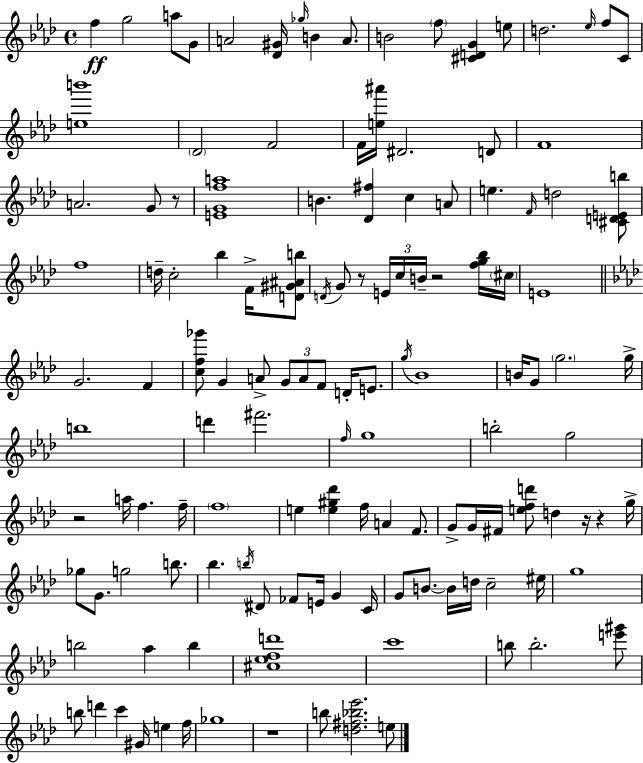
{
  \clef treble
  \time 4/4
  \defaultTimeSignature
  \key aes \major
  f''4\ff g''2 a''8 g'8 | a'2 <des' gis'>16 \grace { ges''16 } b'4 a'8. | b'2 \parenthesize f''8 <cis' d' g'>4 e''8 | d''2. \grace { ees''16 } f''8 c'8 | \break <e'' b'''>1 | \parenthesize des'2 f'2 | f'16 <e'' ais'''>16 dis'2. d'8 | f'1 | \break a'2. g'8 r8 | <e' g' f'' a''>1 | b'4. <des' fis''>4 c''4 a'8 | e''4. \grace { f'16 } d''2 <cis' d' e' b''>8 | \break f''1 | d''16-- c''2-. bes''4 f'16-> <d' gis' ais' b''>8 | \acciaccatura { d'16 } g'8 r8 \tuplet 3/2 { e'16 c''16 b'16-- } r2 <f'' g'' bes''>16 \parenthesize cis''16 | e'1 | \break \bar "||" \break \key aes \major g'2. f'4 | <c'' f'' ges'''>8 g'4 a'8-> \tuplet 3/2 { g'8 a'8 f'8 } d'16-. e'8. | \acciaccatura { g''16 } bes'1 | b'16 g'8 \parenthesize g''2. g''16-> | \break b''1 | d'''4 fis'''2. | \grace { f''16 } g''1 | b''2-. g''2 | \break r2 a''16 f''4. f''16-- | \parenthesize f''1 | e''4 <e'' gis'' des'''>4 f''16 a'4 f'8. | g'8-> g'16 fis'16 <e'' f'' d'''>8 d''4 r16 r4 g''16-> | \break ges''8 g'8. g''2 b''8. | bes''4. \acciaccatura { b''16 } dis'8 fes'8 e'16 g'4 c'16 | g'8 b'8.~ b'16 d''16 c''2-- eis''16 | g''1 | \break b''2 aes''4 b''4 | <cis'' ees'' f'' d'''>1 | c'''1 | b''8 b''2.-. <e''' gis'''>8 | \break b''8 d'''4 c'''4 gis'16 e''4 f''16 | ges''1 | r1 | b''8 <d'' fis'' bes'' ees'''>2. e''8 | \break \bar "|."
}